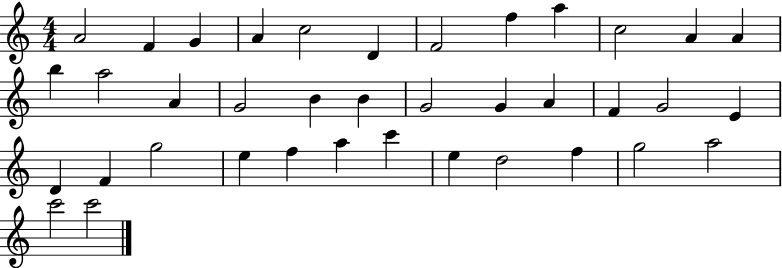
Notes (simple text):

A4/h F4/q G4/q A4/q C5/h D4/q F4/h F5/q A5/q C5/h A4/q A4/q B5/q A5/h A4/q G4/h B4/q B4/q G4/h G4/q A4/q F4/q G4/h E4/q D4/q F4/q G5/h E5/q F5/q A5/q C6/q E5/q D5/h F5/q G5/h A5/h C6/h C6/h